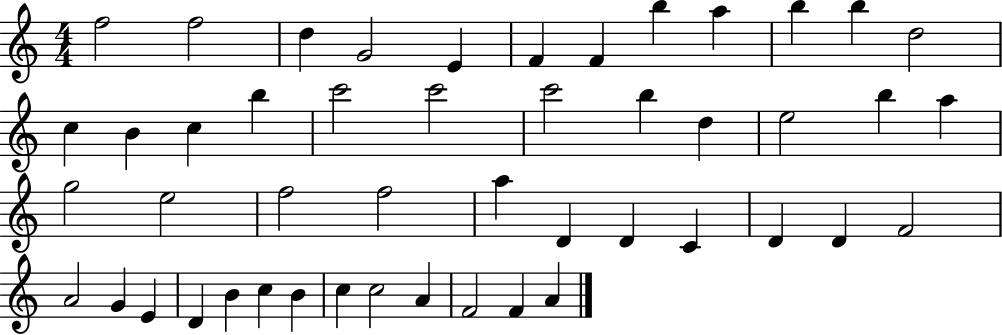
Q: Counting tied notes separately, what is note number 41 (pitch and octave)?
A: C5